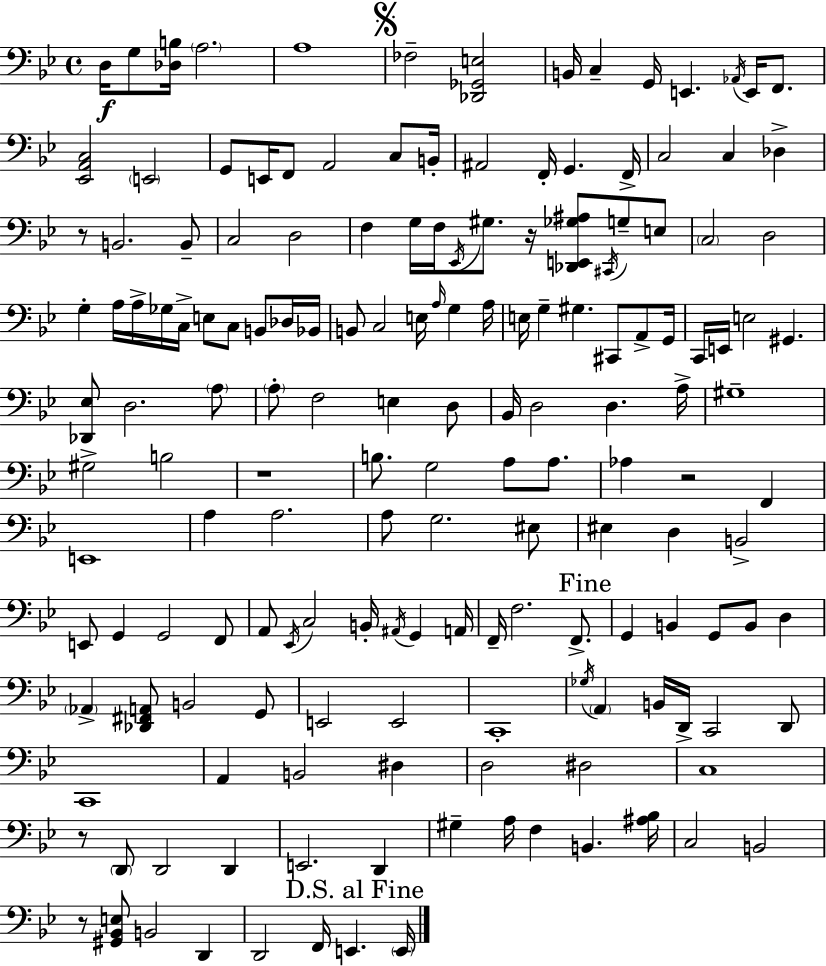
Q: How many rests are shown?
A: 6